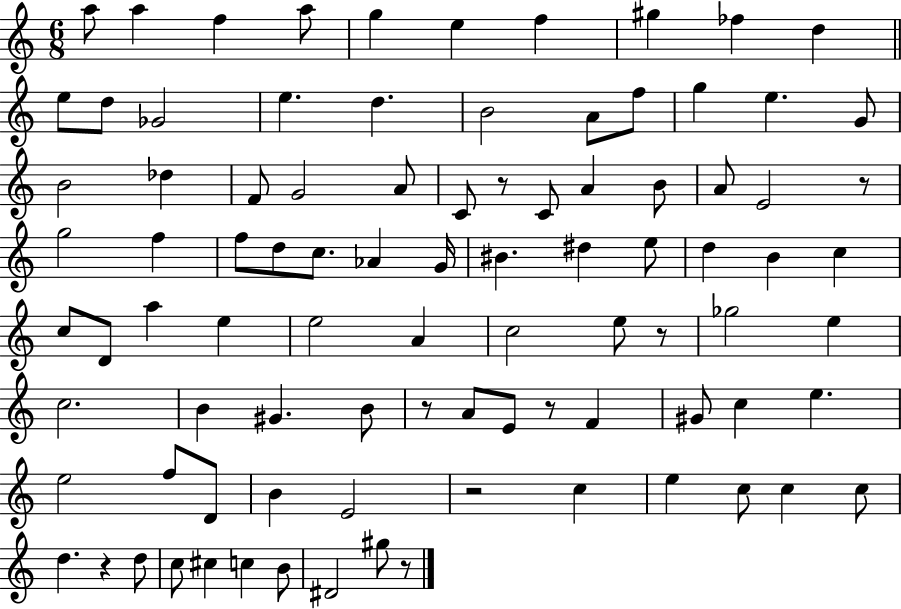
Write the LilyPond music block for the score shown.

{
  \clef treble
  \numericTimeSignature
  \time 6/8
  \key c \major
  a''8 a''4 f''4 a''8 | g''4 e''4 f''4 | gis''4 fes''4 d''4 | \bar "||" \break \key a \minor e''8 d''8 ges'2 | e''4. d''4. | b'2 a'8 f''8 | g''4 e''4. g'8 | \break b'2 des''4 | f'8 g'2 a'8 | c'8 r8 c'8 a'4 b'8 | a'8 e'2 r8 | \break g''2 f''4 | f''8 d''8 c''8. aes'4 g'16 | bis'4. dis''4 e''8 | d''4 b'4 c''4 | \break c''8 d'8 a''4 e''4 | e''2 a'4 | c''2 e''8 r8 | ges''2 e''4 | \break c''2. | b'4 gis'4. b'8 | r8 a'8 e'8 r8 f'4 | gis'8 c''4 e''4. | \break e''2 f''8 d'8 | b'4 e'2 | r2 c''4 | e''4 c''8 c''4 c''8 | \break d''4. r4 d''8 | c''8 cis''4 c''4 b'8 | dis'2 gis''8 r8 | \bar "|."
}